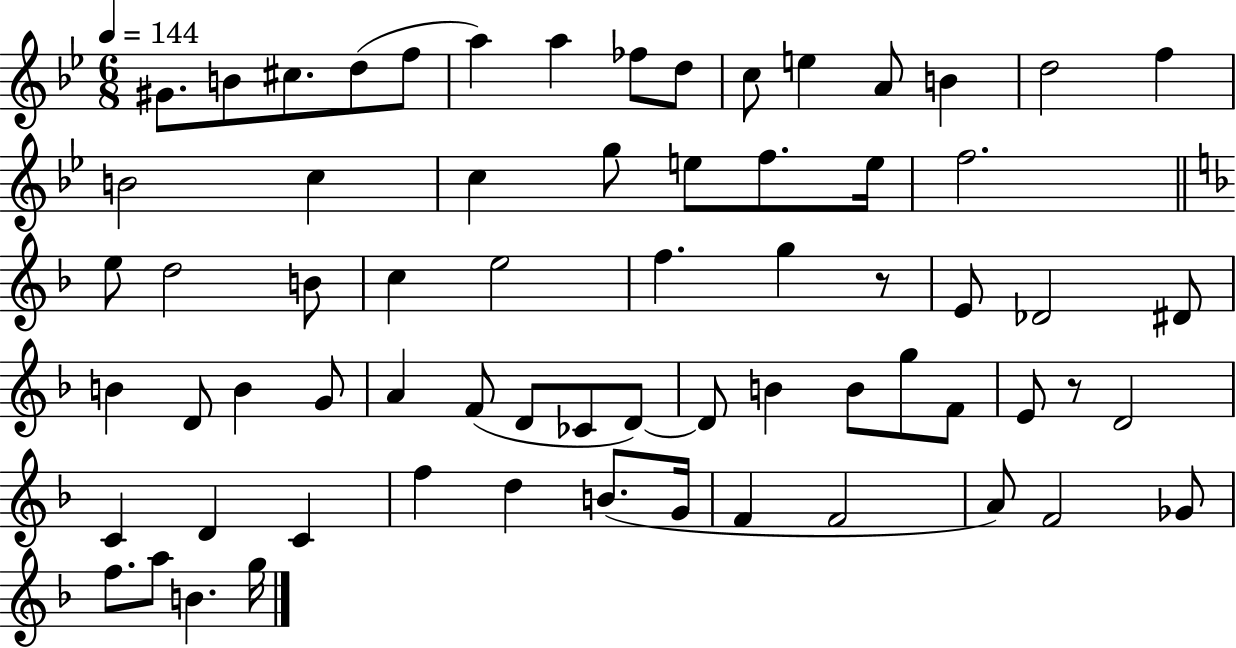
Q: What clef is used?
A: treble